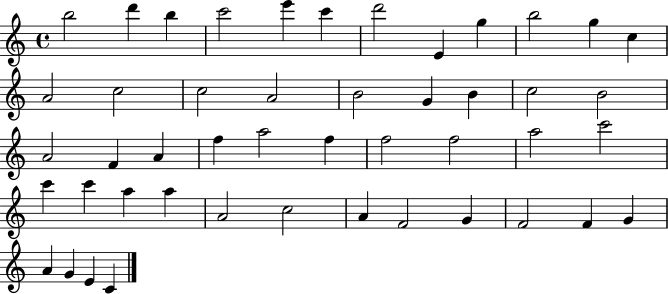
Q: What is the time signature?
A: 4/4